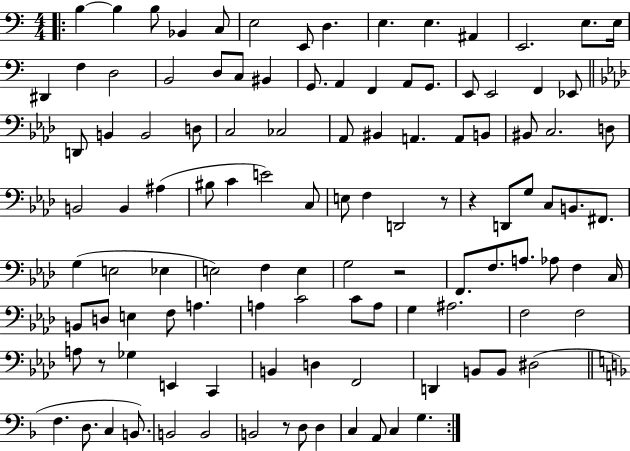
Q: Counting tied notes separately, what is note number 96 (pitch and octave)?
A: D#3